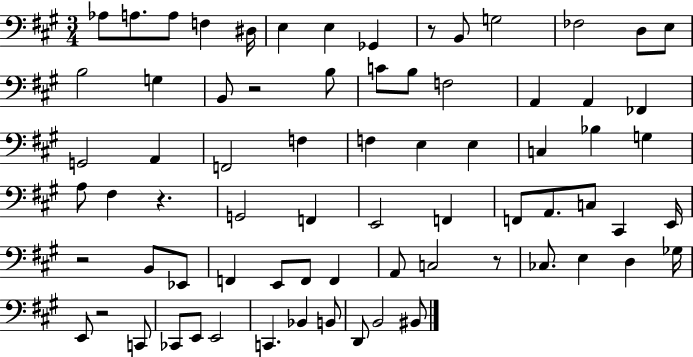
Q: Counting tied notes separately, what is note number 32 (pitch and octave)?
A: Bb3